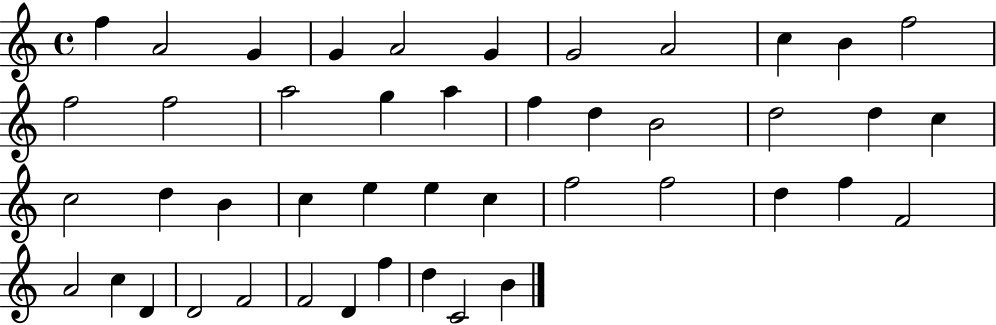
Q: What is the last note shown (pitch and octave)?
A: B4